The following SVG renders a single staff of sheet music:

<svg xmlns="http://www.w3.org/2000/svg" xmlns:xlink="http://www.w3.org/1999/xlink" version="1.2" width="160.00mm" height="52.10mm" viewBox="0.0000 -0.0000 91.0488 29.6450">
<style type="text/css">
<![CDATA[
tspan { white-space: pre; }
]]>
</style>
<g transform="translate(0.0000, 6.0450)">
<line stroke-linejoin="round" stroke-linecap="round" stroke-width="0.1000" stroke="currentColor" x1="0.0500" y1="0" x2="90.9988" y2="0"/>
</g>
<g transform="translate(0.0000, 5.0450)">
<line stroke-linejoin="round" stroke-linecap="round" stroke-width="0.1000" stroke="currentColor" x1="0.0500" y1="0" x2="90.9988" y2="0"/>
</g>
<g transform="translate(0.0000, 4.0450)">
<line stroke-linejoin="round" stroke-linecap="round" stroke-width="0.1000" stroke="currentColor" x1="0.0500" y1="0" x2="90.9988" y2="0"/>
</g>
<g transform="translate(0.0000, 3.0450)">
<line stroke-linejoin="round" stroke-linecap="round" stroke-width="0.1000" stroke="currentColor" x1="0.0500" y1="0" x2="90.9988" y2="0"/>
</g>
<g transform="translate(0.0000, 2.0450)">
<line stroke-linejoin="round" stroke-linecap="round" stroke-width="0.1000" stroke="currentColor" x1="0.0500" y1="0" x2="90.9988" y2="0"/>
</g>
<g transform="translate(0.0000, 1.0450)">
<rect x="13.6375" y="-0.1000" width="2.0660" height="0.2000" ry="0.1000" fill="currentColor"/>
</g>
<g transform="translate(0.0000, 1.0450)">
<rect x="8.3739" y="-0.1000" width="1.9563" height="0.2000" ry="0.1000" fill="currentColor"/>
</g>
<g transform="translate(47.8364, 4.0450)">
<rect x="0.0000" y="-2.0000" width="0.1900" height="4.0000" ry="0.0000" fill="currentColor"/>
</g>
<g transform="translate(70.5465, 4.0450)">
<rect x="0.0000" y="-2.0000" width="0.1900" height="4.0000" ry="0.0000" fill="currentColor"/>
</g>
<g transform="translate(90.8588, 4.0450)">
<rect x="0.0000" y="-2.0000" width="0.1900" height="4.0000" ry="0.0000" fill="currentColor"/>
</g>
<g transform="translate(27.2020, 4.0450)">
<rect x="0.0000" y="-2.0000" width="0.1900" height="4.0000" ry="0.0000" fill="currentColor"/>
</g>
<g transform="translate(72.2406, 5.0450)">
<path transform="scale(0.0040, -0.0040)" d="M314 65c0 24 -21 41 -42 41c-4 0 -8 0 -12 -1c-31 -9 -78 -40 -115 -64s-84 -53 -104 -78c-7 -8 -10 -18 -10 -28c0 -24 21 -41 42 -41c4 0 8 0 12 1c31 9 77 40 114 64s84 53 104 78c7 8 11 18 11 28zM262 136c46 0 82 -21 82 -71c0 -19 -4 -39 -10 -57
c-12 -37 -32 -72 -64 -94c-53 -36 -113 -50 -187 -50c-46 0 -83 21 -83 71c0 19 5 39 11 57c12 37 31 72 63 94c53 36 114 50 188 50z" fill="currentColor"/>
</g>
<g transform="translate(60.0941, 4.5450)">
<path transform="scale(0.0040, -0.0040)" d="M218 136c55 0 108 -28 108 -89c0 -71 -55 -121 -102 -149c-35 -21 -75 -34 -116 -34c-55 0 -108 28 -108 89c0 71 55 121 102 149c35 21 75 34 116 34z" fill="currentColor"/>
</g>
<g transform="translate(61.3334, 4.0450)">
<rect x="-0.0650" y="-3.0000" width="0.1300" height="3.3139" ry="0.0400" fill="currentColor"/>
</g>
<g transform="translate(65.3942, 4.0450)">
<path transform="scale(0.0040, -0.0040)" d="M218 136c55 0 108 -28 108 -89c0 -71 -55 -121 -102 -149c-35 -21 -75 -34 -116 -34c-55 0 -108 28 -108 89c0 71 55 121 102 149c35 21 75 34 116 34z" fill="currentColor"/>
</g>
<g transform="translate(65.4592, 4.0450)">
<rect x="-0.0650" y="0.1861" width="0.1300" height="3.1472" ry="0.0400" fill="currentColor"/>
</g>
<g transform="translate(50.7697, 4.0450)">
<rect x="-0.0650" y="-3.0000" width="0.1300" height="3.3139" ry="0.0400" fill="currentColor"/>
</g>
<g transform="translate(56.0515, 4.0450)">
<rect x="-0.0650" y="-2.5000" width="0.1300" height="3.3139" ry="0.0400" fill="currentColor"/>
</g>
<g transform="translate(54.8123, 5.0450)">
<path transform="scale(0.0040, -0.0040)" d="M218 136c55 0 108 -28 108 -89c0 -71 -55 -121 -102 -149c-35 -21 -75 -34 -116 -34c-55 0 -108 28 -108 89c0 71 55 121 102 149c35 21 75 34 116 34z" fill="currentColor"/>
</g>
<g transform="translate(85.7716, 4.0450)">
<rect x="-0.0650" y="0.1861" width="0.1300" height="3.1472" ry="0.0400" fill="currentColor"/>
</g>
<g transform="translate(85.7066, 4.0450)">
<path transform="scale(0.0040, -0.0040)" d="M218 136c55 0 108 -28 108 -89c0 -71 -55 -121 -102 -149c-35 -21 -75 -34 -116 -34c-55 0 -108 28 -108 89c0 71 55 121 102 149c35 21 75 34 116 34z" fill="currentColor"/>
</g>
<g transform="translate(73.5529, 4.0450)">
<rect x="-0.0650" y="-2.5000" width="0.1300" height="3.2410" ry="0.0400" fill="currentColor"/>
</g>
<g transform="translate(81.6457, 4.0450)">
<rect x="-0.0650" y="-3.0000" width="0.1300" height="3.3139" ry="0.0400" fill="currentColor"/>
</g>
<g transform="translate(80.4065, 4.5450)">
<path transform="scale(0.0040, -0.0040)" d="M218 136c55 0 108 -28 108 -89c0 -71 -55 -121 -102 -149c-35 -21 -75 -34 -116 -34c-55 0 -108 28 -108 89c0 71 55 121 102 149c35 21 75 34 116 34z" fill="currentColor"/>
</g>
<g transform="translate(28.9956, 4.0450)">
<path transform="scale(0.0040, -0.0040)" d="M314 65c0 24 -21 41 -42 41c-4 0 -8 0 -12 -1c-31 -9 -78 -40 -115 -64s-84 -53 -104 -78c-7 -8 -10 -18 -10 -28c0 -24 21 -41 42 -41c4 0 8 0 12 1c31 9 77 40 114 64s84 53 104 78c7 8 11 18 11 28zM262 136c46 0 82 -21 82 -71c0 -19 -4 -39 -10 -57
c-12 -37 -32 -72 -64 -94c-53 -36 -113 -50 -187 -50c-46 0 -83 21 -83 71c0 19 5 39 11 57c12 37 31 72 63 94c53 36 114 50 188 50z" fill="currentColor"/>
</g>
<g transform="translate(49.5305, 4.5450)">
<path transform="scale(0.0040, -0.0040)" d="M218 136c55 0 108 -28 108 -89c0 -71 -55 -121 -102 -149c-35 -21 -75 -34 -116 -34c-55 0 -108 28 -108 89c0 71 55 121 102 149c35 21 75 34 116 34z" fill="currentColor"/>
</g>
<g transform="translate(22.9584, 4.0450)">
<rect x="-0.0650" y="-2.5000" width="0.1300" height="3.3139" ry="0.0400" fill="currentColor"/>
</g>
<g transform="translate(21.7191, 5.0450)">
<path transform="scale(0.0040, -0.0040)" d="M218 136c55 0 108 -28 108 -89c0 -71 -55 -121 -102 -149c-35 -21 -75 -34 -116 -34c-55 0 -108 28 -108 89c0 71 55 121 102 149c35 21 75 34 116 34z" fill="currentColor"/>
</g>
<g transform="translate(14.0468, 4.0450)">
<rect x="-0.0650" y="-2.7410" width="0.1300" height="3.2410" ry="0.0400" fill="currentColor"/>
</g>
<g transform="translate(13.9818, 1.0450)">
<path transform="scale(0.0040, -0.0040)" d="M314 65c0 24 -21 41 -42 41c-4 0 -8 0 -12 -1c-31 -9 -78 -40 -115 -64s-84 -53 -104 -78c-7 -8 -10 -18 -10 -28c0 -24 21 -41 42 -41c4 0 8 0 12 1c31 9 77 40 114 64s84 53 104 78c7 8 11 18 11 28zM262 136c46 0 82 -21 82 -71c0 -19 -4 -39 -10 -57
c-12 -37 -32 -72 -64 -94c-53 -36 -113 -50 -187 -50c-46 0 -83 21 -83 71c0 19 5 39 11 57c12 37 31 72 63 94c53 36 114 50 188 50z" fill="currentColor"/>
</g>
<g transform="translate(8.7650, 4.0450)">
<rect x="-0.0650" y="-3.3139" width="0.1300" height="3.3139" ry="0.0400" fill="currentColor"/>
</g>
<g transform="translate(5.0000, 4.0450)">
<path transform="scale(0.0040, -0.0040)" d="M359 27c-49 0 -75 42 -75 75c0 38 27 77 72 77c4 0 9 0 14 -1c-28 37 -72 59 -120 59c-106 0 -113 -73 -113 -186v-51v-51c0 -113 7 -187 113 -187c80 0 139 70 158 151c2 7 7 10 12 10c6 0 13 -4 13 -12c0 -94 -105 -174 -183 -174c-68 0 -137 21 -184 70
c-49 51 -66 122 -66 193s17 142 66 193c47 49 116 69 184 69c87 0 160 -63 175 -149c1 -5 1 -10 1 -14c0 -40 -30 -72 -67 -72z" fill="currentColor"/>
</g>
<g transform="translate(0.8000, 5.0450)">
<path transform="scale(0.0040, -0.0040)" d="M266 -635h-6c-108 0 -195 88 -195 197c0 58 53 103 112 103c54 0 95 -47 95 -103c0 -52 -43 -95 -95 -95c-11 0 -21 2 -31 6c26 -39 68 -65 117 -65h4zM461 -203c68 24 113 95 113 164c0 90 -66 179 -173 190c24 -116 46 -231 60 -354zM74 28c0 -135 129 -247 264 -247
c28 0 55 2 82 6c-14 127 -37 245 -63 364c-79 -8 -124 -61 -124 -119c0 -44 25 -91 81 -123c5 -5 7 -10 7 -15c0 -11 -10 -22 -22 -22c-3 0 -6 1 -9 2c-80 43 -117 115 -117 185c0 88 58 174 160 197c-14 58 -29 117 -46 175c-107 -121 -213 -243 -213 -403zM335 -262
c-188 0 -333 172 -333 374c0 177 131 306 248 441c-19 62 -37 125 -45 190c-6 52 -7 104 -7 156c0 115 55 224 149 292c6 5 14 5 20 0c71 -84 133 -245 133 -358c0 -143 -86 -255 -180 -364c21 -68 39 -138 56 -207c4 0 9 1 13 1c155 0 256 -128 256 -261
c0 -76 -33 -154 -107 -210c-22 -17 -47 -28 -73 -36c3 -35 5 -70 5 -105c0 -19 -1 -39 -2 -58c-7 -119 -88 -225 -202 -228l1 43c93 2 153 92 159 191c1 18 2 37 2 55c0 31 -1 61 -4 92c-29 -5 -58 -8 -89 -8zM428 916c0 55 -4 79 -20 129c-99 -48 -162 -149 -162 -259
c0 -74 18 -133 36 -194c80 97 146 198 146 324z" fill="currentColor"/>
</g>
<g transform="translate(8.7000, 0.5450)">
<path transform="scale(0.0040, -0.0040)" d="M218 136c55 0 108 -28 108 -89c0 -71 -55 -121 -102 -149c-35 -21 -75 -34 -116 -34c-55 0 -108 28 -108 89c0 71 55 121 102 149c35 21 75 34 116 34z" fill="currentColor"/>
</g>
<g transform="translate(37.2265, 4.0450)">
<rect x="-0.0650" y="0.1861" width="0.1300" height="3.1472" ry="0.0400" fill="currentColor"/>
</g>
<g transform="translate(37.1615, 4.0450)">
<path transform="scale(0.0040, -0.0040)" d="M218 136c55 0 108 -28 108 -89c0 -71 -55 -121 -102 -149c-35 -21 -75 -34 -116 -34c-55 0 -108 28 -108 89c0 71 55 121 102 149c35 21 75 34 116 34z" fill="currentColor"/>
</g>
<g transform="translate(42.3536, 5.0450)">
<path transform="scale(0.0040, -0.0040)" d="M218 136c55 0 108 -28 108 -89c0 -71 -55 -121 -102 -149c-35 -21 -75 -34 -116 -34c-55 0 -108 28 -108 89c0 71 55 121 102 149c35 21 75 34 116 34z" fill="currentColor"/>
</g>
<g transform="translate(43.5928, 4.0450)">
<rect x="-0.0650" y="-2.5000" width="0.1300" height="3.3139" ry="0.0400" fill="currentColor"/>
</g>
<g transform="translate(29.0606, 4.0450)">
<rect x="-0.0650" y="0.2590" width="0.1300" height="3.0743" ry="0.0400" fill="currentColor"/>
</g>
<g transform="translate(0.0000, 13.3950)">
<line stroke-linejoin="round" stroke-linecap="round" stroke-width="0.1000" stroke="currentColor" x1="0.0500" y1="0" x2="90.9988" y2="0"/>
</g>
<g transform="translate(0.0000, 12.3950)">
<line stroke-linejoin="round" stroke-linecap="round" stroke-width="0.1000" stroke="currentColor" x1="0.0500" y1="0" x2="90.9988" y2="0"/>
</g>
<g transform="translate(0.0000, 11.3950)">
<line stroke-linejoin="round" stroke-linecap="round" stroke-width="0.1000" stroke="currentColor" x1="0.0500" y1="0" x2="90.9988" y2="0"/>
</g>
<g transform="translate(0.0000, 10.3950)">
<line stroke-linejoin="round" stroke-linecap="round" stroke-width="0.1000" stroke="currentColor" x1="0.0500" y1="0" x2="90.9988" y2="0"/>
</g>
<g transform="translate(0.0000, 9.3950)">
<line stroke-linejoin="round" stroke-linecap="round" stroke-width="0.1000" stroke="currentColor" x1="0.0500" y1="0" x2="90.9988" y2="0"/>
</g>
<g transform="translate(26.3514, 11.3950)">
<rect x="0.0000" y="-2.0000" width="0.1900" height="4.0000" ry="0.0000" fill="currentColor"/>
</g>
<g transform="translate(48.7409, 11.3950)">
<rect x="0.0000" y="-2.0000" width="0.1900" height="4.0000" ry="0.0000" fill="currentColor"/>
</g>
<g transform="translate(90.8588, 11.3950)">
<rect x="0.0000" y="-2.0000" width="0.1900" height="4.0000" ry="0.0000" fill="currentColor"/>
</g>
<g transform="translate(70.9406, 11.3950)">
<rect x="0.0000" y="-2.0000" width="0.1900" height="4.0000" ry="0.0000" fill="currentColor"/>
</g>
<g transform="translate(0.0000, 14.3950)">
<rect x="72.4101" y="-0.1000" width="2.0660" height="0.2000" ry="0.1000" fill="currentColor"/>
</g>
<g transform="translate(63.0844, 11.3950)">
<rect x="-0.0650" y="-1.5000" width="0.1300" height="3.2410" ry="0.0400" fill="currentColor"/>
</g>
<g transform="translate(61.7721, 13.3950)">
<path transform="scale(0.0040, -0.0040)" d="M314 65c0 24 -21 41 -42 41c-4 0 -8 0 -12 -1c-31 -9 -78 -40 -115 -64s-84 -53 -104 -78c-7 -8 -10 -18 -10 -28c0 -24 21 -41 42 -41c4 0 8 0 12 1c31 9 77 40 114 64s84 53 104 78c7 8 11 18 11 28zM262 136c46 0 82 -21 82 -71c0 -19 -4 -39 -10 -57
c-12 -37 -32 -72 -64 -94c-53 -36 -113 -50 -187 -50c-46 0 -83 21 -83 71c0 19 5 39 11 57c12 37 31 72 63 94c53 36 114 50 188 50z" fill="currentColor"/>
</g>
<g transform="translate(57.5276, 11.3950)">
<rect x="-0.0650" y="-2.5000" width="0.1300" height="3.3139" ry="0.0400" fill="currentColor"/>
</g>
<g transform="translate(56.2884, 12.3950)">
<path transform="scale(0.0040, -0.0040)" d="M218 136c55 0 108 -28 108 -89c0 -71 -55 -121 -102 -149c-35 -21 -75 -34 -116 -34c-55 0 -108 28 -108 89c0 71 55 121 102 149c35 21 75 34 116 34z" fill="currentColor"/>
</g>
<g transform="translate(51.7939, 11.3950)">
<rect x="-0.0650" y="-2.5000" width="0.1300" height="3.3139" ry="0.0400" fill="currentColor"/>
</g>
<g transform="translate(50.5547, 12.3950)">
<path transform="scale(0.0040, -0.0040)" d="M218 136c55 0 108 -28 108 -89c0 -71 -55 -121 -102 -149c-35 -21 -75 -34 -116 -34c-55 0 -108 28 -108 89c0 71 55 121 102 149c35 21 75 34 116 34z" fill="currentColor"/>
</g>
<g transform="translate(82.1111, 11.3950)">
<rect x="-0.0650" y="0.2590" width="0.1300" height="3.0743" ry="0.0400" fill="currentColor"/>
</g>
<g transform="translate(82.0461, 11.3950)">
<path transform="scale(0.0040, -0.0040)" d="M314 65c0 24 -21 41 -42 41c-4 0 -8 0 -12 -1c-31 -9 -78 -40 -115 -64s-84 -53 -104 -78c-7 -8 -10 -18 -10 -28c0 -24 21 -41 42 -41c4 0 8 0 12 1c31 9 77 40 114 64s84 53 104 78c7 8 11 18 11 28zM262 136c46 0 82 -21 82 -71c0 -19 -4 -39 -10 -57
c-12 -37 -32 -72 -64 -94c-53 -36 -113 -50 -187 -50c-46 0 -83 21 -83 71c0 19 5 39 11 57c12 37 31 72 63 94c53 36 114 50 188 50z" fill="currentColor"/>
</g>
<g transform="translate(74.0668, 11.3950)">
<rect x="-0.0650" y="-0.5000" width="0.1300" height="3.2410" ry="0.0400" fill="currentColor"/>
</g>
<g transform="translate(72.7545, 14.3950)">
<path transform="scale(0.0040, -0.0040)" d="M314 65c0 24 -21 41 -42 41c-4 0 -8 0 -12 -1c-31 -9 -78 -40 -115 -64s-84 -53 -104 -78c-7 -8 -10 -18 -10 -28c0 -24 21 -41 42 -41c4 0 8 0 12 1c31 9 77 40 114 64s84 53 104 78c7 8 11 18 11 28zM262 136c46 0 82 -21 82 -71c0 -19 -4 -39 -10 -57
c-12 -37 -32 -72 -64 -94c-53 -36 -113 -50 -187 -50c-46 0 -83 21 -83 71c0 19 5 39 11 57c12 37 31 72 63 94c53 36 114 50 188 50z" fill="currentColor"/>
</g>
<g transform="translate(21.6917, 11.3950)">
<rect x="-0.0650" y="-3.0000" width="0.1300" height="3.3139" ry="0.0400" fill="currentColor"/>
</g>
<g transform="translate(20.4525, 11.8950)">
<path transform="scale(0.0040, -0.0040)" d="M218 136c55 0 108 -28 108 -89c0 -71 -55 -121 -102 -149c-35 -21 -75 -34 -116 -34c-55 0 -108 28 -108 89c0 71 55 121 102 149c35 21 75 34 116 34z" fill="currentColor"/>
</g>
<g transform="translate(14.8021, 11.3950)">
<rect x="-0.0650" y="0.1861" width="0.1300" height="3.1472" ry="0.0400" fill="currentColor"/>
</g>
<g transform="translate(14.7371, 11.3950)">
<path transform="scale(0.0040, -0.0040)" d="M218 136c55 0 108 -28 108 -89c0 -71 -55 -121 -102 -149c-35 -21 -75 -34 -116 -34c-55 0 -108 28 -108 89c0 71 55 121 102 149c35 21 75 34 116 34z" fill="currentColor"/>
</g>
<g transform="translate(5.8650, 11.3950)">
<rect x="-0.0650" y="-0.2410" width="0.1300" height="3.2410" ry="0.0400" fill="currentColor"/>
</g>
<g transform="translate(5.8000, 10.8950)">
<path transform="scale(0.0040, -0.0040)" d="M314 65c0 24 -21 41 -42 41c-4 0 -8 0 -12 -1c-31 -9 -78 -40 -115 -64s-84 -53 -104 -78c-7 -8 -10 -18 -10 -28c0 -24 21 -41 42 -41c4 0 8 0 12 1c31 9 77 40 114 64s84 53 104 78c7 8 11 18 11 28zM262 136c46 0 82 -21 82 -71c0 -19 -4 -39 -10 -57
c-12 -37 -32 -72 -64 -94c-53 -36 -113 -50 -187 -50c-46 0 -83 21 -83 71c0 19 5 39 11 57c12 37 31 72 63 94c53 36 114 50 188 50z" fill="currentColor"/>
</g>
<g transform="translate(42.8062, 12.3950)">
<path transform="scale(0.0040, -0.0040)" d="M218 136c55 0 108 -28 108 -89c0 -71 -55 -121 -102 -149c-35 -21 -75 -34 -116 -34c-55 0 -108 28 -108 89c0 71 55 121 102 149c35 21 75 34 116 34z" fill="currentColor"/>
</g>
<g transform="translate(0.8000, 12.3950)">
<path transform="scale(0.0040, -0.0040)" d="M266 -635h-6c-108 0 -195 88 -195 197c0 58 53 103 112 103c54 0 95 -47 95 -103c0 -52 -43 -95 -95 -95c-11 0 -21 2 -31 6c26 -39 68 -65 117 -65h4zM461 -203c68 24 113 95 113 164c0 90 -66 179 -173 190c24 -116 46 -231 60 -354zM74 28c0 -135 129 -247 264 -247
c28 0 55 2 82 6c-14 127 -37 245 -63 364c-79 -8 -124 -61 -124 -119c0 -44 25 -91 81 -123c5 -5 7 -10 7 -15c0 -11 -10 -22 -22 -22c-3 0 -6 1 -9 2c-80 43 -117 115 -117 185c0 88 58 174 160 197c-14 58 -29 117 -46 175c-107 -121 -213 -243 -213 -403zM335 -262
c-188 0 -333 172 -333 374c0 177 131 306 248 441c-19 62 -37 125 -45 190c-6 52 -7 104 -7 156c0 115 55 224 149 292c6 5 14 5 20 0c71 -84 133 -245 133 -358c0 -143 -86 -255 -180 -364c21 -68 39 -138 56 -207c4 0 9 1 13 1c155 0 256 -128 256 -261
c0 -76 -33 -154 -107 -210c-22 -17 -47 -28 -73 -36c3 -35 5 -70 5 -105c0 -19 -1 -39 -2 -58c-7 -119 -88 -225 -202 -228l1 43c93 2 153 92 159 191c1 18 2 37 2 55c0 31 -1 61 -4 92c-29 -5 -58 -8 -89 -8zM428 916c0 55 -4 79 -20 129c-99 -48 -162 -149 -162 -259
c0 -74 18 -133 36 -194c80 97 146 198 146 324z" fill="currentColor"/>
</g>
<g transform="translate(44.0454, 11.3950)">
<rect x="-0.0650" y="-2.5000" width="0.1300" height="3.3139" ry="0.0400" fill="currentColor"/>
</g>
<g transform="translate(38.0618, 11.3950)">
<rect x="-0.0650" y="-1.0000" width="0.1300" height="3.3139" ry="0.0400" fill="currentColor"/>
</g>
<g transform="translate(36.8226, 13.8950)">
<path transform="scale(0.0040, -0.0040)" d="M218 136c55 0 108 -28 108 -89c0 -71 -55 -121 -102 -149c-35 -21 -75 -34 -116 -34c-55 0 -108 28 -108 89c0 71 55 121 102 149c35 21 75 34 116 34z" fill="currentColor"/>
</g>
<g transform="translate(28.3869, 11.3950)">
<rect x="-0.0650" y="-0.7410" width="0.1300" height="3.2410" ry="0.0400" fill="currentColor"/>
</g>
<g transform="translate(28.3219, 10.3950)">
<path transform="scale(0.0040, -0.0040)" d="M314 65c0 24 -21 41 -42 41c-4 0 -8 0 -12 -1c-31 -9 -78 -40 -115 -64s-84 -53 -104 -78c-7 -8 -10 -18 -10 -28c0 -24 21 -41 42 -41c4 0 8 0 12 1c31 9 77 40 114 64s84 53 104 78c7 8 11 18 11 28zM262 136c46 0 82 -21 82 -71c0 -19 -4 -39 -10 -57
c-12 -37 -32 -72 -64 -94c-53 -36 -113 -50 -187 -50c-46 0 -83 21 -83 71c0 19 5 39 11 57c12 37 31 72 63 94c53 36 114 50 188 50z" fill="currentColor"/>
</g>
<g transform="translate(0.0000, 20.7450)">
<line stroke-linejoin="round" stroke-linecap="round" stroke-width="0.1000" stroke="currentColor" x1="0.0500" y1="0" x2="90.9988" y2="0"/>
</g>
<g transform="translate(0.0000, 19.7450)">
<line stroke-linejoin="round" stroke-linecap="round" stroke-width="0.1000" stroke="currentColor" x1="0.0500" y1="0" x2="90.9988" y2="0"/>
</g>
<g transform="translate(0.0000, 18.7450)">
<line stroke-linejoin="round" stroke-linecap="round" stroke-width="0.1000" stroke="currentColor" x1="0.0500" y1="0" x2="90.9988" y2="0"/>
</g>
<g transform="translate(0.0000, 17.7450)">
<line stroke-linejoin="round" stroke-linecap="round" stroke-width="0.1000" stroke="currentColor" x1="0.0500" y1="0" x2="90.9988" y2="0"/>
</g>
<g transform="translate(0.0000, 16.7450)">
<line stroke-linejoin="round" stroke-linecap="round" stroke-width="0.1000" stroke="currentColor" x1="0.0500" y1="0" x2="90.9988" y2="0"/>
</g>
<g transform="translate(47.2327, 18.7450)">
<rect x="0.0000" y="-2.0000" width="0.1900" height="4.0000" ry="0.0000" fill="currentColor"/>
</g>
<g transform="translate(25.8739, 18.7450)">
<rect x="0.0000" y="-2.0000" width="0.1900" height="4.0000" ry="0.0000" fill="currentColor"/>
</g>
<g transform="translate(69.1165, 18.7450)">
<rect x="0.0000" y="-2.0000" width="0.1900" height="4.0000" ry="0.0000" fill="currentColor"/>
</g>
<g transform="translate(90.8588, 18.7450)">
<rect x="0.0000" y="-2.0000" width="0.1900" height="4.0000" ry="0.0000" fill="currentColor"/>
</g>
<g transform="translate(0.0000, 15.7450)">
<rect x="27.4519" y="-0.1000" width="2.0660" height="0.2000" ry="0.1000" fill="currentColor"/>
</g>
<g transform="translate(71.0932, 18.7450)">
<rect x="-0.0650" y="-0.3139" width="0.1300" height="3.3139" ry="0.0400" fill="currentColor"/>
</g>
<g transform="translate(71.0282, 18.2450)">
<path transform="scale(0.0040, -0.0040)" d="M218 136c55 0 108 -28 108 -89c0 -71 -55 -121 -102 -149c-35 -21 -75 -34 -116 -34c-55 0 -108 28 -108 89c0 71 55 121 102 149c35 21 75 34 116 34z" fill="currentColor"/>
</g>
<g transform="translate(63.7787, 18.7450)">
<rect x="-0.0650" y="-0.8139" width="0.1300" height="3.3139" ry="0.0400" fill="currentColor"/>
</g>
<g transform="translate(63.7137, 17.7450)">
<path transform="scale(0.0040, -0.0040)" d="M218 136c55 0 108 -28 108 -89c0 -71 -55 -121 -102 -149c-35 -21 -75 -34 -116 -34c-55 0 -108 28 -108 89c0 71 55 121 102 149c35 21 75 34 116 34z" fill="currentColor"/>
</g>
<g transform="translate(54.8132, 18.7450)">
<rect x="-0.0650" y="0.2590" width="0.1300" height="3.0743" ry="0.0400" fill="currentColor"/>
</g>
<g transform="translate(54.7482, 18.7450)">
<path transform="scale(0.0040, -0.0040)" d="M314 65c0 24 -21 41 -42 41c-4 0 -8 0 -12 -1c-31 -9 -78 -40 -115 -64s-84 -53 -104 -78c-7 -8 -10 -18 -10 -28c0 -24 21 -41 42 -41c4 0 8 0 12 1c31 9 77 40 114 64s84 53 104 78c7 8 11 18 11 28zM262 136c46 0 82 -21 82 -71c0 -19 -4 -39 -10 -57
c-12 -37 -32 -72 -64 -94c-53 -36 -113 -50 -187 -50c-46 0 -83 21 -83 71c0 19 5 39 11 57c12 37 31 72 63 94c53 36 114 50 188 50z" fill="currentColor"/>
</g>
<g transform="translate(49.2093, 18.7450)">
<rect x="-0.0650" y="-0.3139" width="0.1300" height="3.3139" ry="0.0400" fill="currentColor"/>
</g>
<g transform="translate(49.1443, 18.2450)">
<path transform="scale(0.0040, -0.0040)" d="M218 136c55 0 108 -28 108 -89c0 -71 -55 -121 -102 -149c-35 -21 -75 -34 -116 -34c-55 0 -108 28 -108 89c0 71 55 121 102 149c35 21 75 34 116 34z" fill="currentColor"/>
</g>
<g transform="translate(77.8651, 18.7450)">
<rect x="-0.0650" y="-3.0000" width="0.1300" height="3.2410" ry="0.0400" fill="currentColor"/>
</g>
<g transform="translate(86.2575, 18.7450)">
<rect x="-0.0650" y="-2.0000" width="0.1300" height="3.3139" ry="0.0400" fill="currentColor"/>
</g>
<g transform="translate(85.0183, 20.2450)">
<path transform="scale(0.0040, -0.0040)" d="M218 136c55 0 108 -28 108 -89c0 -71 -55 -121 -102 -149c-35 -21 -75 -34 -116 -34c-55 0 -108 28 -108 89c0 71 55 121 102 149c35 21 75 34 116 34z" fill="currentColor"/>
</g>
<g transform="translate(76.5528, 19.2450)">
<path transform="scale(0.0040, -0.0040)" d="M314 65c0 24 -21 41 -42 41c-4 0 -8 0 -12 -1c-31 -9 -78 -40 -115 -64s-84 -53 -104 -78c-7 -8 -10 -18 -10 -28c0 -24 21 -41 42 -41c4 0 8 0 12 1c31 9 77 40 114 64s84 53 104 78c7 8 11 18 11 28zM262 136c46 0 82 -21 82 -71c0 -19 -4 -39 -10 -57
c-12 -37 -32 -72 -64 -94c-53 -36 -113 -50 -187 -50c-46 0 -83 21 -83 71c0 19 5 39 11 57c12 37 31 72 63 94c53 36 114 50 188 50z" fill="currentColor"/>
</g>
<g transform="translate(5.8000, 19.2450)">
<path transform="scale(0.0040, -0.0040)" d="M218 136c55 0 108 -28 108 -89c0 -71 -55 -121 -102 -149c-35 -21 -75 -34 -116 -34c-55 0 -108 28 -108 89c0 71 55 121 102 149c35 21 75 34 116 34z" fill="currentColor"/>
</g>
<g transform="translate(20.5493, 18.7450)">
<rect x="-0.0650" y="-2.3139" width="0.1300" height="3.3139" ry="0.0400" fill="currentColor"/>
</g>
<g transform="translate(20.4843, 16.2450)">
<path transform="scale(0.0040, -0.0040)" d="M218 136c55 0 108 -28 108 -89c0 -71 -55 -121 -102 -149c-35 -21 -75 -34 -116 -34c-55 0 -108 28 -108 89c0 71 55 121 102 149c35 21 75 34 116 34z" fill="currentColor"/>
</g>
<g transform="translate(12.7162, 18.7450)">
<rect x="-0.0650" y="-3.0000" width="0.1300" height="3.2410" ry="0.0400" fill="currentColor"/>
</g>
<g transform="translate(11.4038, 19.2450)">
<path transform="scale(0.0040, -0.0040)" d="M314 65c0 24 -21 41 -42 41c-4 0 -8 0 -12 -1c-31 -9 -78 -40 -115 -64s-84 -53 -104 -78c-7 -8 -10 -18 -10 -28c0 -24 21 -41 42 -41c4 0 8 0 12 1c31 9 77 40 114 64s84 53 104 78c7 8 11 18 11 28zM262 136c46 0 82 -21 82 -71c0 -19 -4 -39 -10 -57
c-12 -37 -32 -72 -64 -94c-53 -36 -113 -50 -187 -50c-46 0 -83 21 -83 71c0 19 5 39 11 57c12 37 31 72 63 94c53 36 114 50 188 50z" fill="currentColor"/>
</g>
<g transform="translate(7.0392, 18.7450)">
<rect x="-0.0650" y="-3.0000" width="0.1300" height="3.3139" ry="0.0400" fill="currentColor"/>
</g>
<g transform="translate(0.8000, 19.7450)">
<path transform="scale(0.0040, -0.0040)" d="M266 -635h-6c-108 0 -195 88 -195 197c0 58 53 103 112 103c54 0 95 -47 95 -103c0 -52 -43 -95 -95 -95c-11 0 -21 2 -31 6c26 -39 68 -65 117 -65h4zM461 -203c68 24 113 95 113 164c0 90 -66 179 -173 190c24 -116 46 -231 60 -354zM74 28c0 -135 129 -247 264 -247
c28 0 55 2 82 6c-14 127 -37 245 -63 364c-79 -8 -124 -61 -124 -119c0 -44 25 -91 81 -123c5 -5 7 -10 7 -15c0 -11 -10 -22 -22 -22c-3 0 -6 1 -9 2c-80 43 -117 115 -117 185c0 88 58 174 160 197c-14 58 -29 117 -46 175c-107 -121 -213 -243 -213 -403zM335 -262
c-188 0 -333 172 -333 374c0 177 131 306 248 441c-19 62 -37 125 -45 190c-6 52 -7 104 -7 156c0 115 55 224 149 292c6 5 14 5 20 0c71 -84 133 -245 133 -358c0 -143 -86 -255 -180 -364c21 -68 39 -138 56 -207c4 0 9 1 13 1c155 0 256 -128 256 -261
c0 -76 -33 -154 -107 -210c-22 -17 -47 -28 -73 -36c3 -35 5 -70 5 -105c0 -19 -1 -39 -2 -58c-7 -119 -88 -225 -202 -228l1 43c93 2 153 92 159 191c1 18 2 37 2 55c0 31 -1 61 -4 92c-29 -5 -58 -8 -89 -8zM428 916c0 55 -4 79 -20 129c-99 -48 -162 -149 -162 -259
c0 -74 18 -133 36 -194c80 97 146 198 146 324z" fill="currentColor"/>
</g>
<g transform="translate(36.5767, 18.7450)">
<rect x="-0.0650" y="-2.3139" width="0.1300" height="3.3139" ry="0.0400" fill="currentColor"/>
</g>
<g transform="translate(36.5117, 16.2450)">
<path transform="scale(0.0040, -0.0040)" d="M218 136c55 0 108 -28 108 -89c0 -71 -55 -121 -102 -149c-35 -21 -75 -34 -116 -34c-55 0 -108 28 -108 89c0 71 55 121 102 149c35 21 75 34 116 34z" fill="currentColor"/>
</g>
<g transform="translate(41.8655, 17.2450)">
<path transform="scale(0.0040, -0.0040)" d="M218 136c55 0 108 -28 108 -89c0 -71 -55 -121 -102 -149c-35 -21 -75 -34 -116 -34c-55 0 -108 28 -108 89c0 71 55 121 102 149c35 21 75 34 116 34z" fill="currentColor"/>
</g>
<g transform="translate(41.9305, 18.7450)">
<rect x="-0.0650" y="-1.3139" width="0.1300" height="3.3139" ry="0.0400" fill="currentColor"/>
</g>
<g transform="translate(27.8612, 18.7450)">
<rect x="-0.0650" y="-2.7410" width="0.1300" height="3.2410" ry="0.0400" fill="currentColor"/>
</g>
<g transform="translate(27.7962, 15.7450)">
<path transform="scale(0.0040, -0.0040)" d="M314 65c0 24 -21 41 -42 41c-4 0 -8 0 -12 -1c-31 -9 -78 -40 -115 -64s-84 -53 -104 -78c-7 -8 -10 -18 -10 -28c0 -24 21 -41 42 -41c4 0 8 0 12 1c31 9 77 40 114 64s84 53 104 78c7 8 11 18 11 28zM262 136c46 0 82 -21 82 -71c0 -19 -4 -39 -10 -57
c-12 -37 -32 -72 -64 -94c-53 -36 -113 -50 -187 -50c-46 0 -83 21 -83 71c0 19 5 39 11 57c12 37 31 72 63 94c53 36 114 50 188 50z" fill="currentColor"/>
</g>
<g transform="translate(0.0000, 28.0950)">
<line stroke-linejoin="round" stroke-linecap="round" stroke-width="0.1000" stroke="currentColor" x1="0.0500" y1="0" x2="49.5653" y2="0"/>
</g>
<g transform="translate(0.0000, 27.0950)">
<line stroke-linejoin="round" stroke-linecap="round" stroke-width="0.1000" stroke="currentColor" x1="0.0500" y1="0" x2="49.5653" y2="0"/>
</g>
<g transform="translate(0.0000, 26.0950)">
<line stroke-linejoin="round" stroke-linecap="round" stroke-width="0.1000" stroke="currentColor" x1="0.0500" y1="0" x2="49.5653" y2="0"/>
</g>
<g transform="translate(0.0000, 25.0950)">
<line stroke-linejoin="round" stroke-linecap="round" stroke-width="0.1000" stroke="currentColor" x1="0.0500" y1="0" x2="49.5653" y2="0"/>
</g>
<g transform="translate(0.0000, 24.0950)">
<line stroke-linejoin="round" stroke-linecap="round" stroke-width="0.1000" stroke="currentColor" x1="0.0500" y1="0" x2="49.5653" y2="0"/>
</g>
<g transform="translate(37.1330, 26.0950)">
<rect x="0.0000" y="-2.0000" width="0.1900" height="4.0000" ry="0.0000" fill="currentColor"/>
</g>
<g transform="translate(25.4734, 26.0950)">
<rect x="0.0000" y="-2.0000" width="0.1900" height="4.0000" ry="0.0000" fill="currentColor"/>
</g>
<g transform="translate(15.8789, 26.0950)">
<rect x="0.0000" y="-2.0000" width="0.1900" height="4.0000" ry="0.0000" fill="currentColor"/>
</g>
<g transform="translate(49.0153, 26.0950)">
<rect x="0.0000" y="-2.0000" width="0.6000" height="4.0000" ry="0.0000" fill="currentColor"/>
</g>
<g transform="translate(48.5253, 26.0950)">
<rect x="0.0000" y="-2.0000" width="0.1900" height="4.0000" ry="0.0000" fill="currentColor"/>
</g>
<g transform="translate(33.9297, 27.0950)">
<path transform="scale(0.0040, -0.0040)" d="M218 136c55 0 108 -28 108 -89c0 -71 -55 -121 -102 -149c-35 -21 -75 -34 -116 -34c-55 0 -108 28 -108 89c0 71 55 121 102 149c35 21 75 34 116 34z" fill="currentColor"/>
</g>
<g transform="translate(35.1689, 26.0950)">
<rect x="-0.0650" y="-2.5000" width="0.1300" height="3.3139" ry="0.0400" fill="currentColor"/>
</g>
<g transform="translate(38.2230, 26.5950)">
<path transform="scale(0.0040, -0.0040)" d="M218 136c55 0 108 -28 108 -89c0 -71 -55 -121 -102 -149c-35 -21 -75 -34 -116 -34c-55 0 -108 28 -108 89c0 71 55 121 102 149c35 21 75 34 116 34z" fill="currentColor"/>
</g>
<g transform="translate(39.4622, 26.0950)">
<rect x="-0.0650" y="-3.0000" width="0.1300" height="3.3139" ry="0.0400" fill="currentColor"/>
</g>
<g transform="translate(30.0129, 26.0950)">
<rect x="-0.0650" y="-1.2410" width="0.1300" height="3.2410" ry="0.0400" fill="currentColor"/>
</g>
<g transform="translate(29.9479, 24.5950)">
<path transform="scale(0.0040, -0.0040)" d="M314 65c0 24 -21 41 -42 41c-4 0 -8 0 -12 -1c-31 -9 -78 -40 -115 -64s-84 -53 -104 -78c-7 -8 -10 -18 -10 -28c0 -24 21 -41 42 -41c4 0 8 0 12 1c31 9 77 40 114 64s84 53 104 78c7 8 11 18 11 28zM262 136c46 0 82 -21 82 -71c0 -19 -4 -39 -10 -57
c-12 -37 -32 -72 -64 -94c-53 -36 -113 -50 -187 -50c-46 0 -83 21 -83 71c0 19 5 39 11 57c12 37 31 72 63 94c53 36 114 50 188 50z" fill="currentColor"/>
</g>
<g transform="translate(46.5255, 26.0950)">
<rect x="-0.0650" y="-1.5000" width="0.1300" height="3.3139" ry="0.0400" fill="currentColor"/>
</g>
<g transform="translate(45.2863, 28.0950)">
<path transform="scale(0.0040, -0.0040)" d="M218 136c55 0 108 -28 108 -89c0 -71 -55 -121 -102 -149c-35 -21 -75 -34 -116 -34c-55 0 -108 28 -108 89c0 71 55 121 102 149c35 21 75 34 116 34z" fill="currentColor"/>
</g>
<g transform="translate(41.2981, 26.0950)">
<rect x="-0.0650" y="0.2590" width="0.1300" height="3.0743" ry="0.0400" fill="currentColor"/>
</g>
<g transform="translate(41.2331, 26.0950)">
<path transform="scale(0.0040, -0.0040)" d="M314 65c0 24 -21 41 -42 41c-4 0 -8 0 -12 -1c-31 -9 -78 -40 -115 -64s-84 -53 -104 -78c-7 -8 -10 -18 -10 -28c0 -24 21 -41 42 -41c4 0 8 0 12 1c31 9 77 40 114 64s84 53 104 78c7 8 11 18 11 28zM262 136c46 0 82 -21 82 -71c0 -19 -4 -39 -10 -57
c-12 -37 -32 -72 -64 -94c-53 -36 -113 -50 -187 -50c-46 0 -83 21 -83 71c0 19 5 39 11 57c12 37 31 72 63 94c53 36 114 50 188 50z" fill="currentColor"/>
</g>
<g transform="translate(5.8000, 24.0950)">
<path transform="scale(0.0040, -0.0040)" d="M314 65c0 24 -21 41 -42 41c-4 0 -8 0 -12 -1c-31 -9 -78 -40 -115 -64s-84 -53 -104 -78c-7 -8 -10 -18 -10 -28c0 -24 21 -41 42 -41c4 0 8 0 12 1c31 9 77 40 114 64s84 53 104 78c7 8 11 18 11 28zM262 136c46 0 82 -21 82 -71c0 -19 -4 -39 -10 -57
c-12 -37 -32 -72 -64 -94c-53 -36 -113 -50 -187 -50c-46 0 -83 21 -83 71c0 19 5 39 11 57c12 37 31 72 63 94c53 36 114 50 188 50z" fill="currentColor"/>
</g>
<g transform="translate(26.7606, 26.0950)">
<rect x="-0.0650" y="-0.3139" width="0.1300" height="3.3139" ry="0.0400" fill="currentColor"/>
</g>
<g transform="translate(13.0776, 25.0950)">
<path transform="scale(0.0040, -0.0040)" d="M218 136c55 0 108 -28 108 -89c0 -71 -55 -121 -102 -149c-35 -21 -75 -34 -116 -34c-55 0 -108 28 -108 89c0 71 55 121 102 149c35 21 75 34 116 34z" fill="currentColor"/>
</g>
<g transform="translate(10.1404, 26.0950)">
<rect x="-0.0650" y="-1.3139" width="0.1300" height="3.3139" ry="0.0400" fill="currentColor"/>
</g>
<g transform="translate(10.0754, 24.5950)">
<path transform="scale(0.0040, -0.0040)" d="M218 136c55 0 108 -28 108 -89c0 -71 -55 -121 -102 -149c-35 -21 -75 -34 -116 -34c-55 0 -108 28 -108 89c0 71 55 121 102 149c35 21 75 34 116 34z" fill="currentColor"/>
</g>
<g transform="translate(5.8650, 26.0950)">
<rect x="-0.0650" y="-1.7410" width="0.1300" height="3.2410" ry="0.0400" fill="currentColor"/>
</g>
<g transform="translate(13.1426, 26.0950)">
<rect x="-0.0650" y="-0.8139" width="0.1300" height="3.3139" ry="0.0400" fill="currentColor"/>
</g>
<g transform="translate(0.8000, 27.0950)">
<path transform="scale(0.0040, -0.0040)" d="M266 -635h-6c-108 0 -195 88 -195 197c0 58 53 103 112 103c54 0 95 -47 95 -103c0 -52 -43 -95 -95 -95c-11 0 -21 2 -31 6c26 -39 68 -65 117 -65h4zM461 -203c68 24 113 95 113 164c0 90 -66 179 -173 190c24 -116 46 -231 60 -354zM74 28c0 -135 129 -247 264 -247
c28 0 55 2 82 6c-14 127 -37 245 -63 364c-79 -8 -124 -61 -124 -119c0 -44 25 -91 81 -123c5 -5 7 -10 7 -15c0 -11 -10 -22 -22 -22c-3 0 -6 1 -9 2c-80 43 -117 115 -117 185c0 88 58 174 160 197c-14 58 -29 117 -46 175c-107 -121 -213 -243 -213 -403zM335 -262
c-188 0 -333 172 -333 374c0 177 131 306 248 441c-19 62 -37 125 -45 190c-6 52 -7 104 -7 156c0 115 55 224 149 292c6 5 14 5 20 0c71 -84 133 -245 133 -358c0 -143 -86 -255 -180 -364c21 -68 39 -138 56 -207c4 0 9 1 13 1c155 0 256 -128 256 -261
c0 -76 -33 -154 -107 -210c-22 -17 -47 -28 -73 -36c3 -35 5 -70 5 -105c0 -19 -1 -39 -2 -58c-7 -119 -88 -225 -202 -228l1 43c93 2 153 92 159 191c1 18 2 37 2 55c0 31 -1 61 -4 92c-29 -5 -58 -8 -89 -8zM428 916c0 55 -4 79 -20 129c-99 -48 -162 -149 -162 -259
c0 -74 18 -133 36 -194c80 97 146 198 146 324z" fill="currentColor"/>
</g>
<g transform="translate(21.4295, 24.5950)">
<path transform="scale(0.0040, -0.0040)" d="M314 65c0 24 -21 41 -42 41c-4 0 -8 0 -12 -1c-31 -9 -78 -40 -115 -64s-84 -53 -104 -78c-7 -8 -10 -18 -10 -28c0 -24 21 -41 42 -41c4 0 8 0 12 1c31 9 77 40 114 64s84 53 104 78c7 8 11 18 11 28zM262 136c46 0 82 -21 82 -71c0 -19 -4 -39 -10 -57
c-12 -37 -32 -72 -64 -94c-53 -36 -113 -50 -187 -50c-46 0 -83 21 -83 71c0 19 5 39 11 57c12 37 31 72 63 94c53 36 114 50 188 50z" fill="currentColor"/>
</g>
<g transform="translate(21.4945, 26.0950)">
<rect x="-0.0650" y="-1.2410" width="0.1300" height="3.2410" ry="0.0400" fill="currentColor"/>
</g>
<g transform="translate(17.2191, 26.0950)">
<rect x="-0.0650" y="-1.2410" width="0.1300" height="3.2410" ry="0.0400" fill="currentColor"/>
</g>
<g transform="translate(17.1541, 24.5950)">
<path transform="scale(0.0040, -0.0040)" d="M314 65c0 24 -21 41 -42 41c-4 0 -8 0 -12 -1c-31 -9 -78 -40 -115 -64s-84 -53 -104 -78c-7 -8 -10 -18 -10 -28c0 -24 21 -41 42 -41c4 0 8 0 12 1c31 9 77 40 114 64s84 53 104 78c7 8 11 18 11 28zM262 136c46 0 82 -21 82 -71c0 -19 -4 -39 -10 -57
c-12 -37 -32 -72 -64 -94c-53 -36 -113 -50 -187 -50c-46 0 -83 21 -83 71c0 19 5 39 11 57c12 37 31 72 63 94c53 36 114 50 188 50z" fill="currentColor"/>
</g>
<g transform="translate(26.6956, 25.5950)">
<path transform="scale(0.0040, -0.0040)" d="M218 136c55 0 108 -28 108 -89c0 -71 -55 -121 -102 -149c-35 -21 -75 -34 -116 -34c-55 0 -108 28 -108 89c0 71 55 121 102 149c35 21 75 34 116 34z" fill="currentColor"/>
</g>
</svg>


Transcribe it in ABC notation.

X:1
T:
M:C
L:1/8
K:C
b2 a4 G2 | B4 B2 G2 | A2 G2 A2 B2 | G4 A2 B2 |
c4 B2 A2 | d4 D2 G2 | G2 G2 E4 | C4 B4 |
A2 A4 g2 | a4 g2 e2 | c2 B4 d2 | c2 A4 F2 |
f4 e2 d2 | e4 e4 | c2 e4 G2 | A2 B4 E2 |]